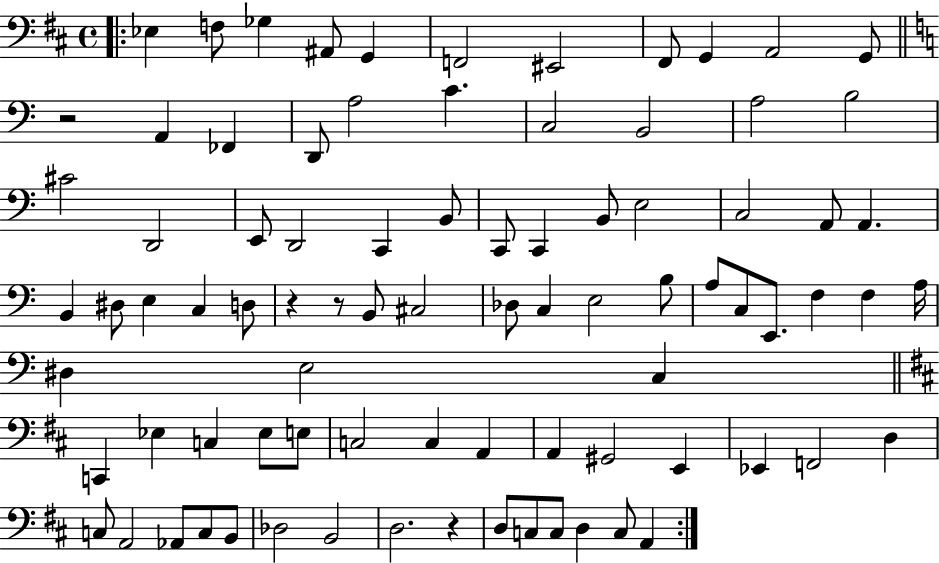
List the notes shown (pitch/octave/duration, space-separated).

Eb3/q F3/e Gb3/q A#2/e G2/q F2/h E#2/h F#2/e G2/q A2/h G2/e R/h A2/q Fb2/q D2/e A3/h C4/q. C3/h B2/h A3/h B3/h C#4/h D2/h E2/e D2/h C2/q B2/e C2/e C2/q B2/e E3/h C3/h A2/e A2/q. B2/q D#3/e E3/q C3/q D3/e R/q R/e B2/e C#3/h Db3/e C3/q E3/h B3/e A3/e C3/e E2/e. F3/q F3/q A3/s D#3/q E3/h C3/q C2/q Eb3/q C3/q Eb3/e E3/e C3/h C3/q A2/q A2/q G#2/h E2/q Eb2/q F2/h D3/q C3/e A2/h Ab2/e C3/e B2/e Db3/h B2/h D3/h. R/q D3/e C3/e C3/e D3/q C3/e A2/q